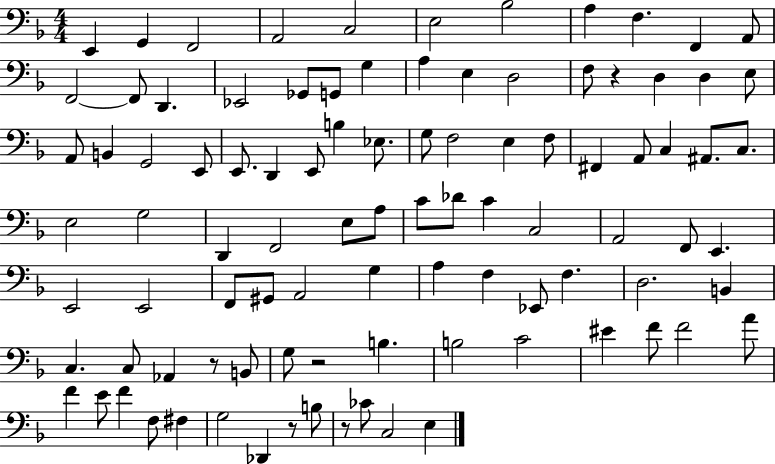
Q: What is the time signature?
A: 4/4